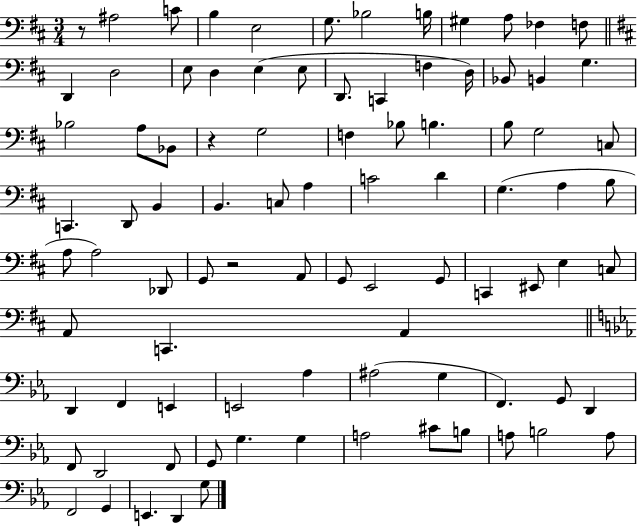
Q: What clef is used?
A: bass